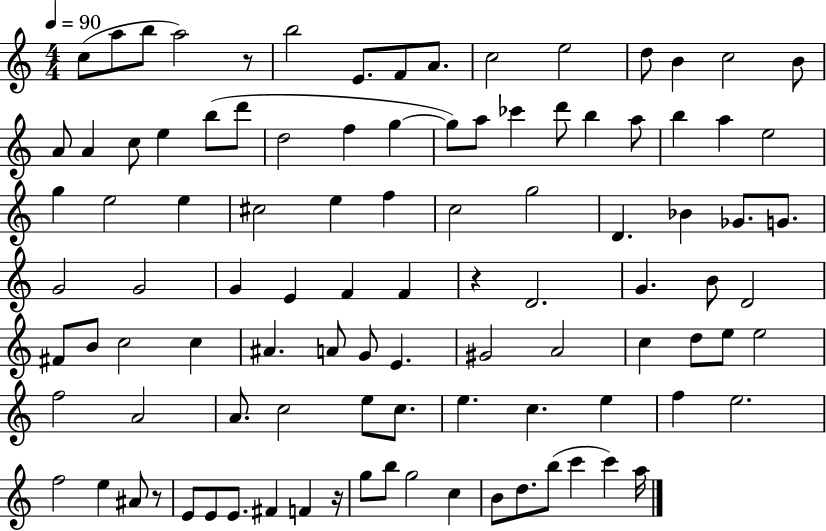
C5/e A5/e B5/e A5/h R/e B5/h E4/e. F4/e A4/e. C5/h E5/h D5/e B4/q C5/h B4/e A4/e A4/q C5/e E5/q B5/e D6/e D5/h F5/q G5/q G5/e A5/e Cb6/q D6/e B5/q A5/e B5/q A5/q E5/h G5/q E5/h E5/q C#5/h E5/q F5/q C5/h G5/h D4/q. Bb4/q Gb4/e. G4/e. G4/h G4/h G4/q E4/q F4/q F4/q R/q D4/h. G4/q. B4/e D4/h F#4/e B4/e C5/h C5/q A#4/q. A4/e G4/e E4/q. G#4/h A4/h C5/q D5/e E5/e E5/h F5/h A4/h A4/e. C5/h E5/e C5/e. E5/q. C5/q. E5/q F5/q E5/h. F5/h E5/q A#4/e R/e E4/e E4/e E4/e. F#4/q F4/q R/s G5/e B5/e G5/h C5/q B4/e D5/e. B5/e C6/q C6/q A5/s